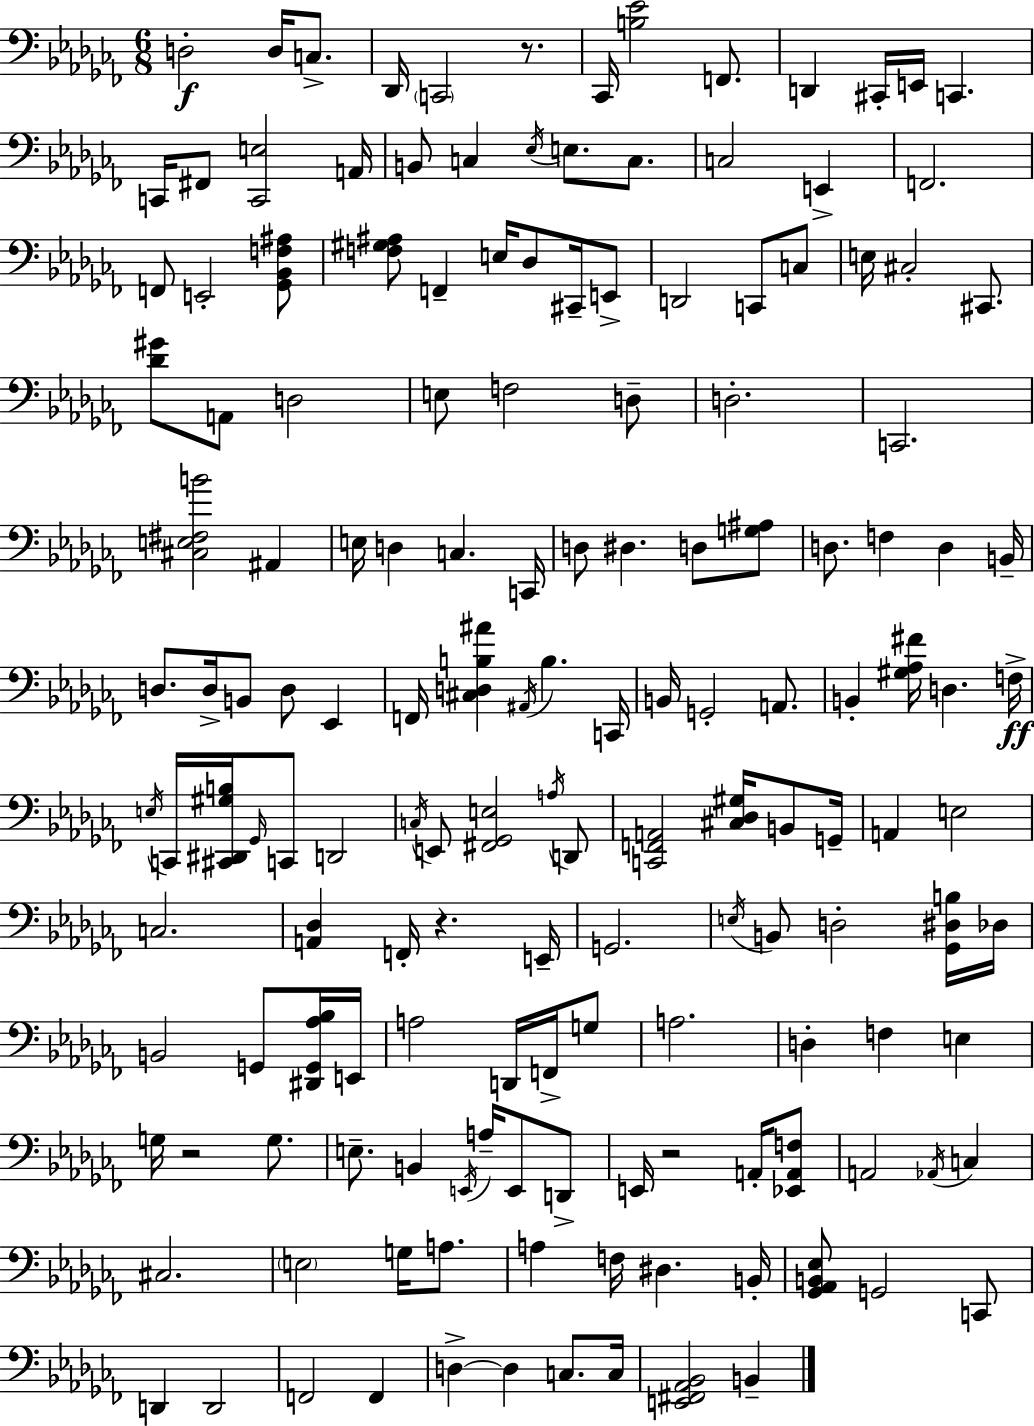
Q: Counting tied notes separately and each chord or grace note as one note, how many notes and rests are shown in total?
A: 156